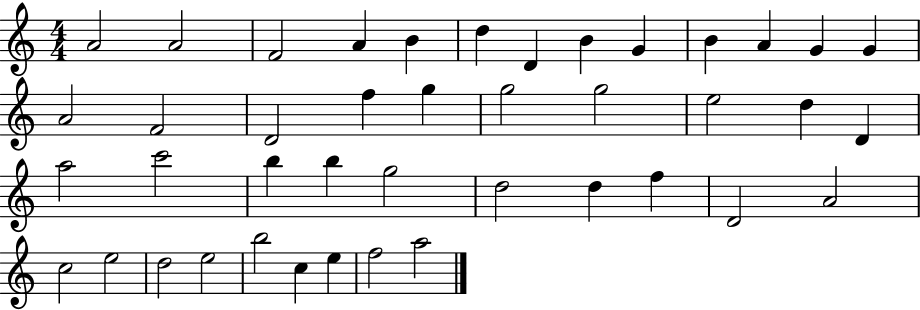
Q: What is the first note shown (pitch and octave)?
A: A4